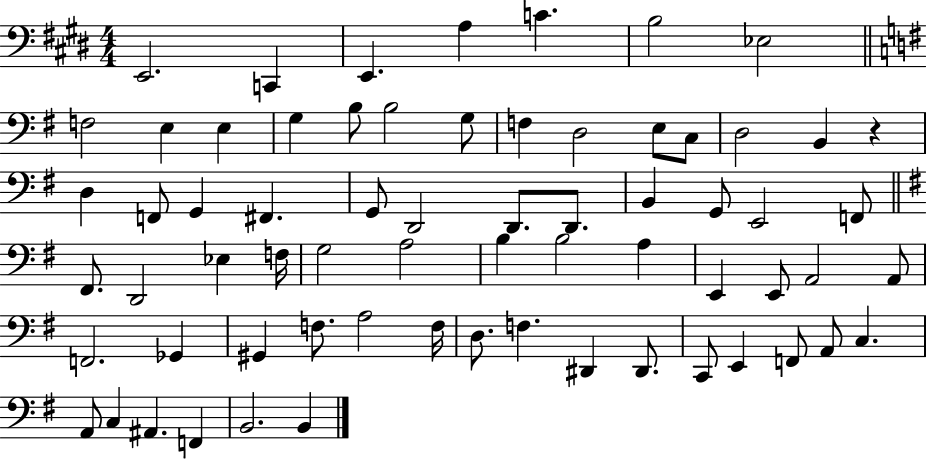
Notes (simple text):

E2/h. C2/q E2/q. A3/q C4/q. B3/h Eb3/h F3/h E3/q E3/q G3/q B3/e B3/h G3/e F3/q D3/h E3/e C3/e D3/h B2/q R/q D3/q F2/e G2/q F#2/q. G2/e D2/h D2/e. D2/e. B2/q G2/e E2/h F2/e F#2/e. D2/h Eb3/q F3/s G3/h A3/h B3/q B3/h A3/q E2/q E2/e A2/h A2/e F2/h. Gb2/q G#2/q F3/e. A3/h F3/s D3/e. F3/q. D#2/q D#2/e. C2/e E2/q F2/e A2/e C3/q. A2/e C3/q A#2/q. F2/q B2/h. B2/q